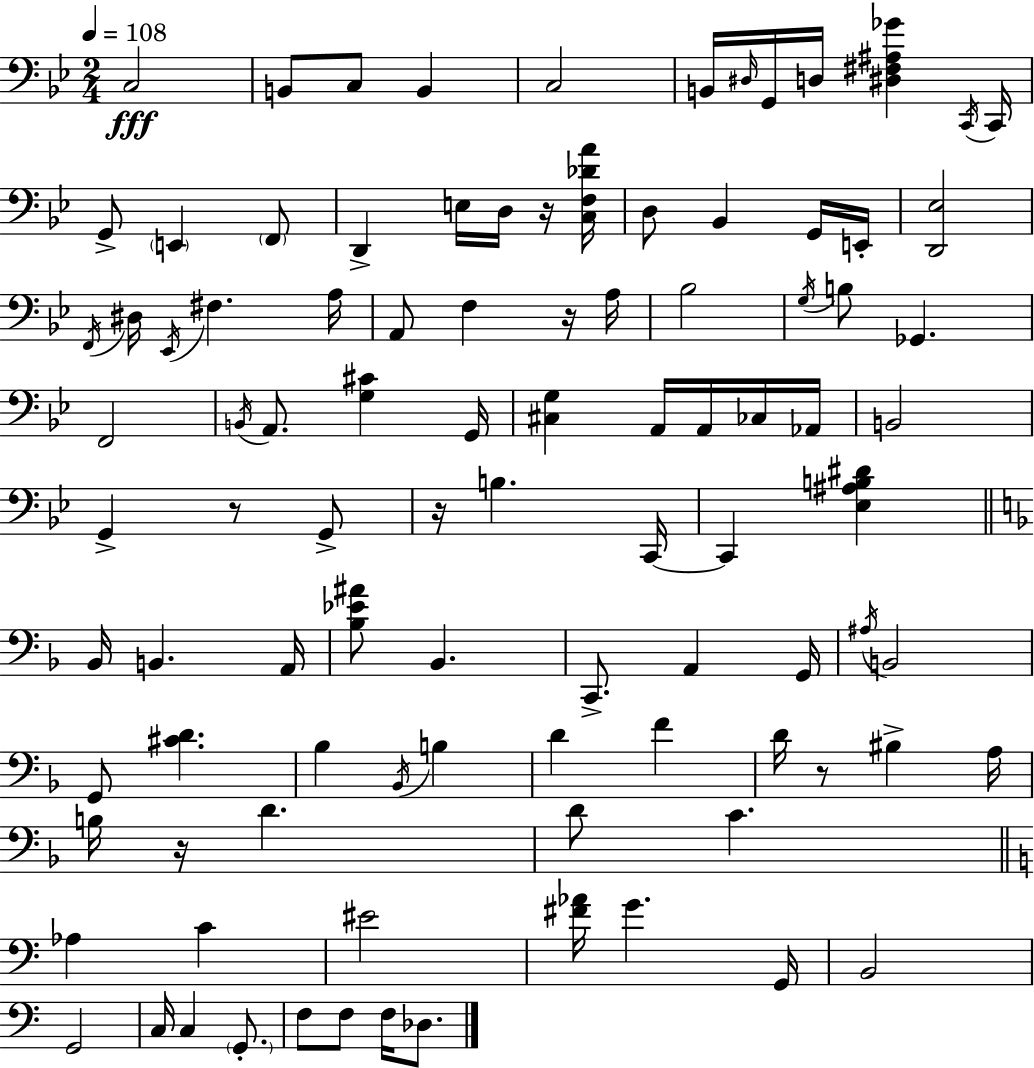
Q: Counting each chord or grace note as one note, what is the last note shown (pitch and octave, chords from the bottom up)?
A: Db3